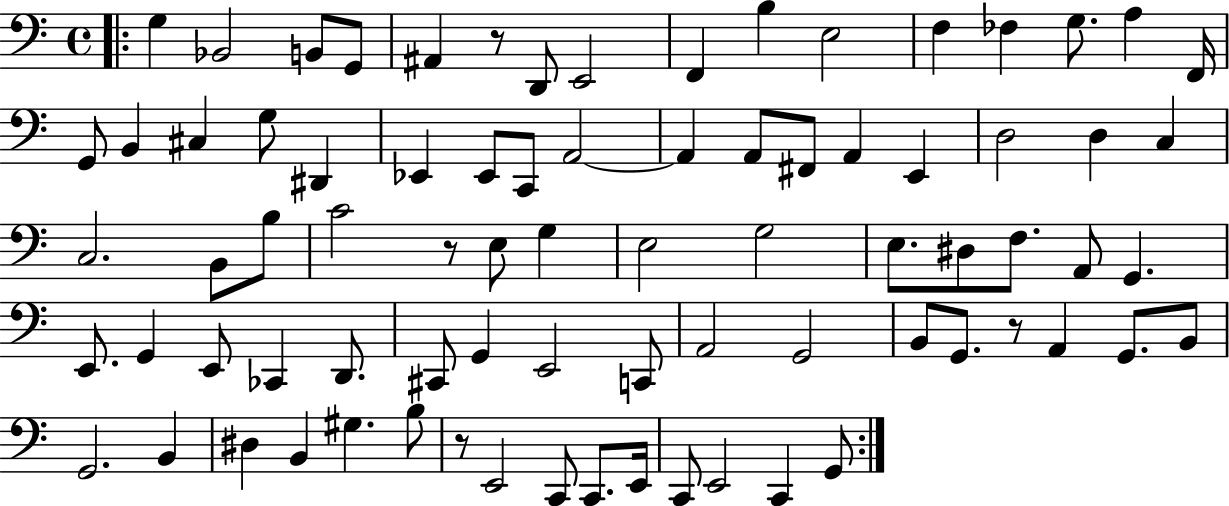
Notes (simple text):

G3/q Bb2/h B2/e G2/e A#2/q R/e D2/e E2/h F2/q B3/q E3/h F3/q Fb3/q G3/e. A3/q F2/s G2/e B2/q C#3/q G3/e D#2/q Eb2/q Eb2/e C2/e A2/h A2/q A2/e F#2/e A2/q E2/q D3/h D3/q C3/q C3/h. B2/e B3/e C4/h R/e E3/e G3/q E3/h G3/h E3/e. D#3/e F3/e. A2/e G2/q. E2/e. G2/q E2/e Cb2/q D2/e. C#2/e G2/q E2/h C2/e A2/h G2/h B2/e G2/e. R/e A2/q G2/e. B2/e G2/h. B2/q D#3/q B2/q G#3/q. B3/e R/e E2/h C2/e C2/e. E2/s C2/e E2/h C2/q G2/e